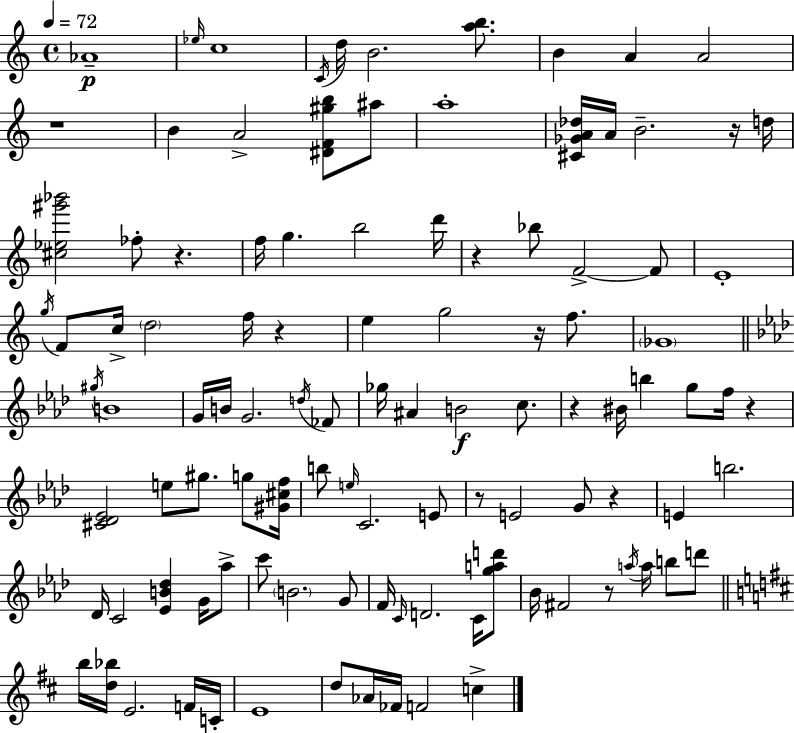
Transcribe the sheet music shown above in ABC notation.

X:1
T:
M:C
L:1/8
Q:1/4=72
K:Am
!p!!tenuto!_A8 | {_e/2} c8 | {/C/2} d/2 B6 [ab]3/2 | B2 A2 A4 |
z8 | B2 !accent!A4 [^DF^gb] ^a | .a8 | [^C_GA_d]/2 A/2 !tenuto!B6 z/2 =d/2 |
[^c_e^g'_b']4 ._f z3 | f/2 g3 b4 d'/2 | z2 _b !accent!F4- F | .E8 |
{/g/2} F !accent!c/2 d4 f/2 z2 | e2 g4 z/2 f3/2 | _G8 ||
K:Fm
{/^g/2} =B8 | G/2 =B/2 G6 {/=d/2} _F | _g/2 ^A2 !f!=B4 c3/2 | z2 ^B/2 =b2 g f/2 z2 |
[^CDE]4 =e ^g3/2 =g [^G^cf]/2 | =b {=e/2} C6 =E | z =E4 G z2 | =E2 =b6 |
D/2 C4 [E=Bd]2 G/2 !accent!a | c' =B6 G | F/2 {C/2} =D6 C/2 [g=a=d'] | B/2 ^F4 z {/=a/2} =a/2 =b =d' ||
K:D
b/2 [d_b]/2 E6 =F/2 .=C/2 | E8 | d _A/2 _F/2 =F4 !accent!=c2 |]